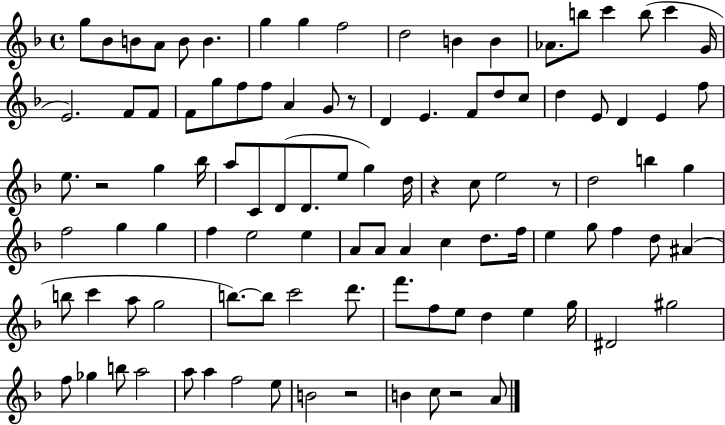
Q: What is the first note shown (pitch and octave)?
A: G5